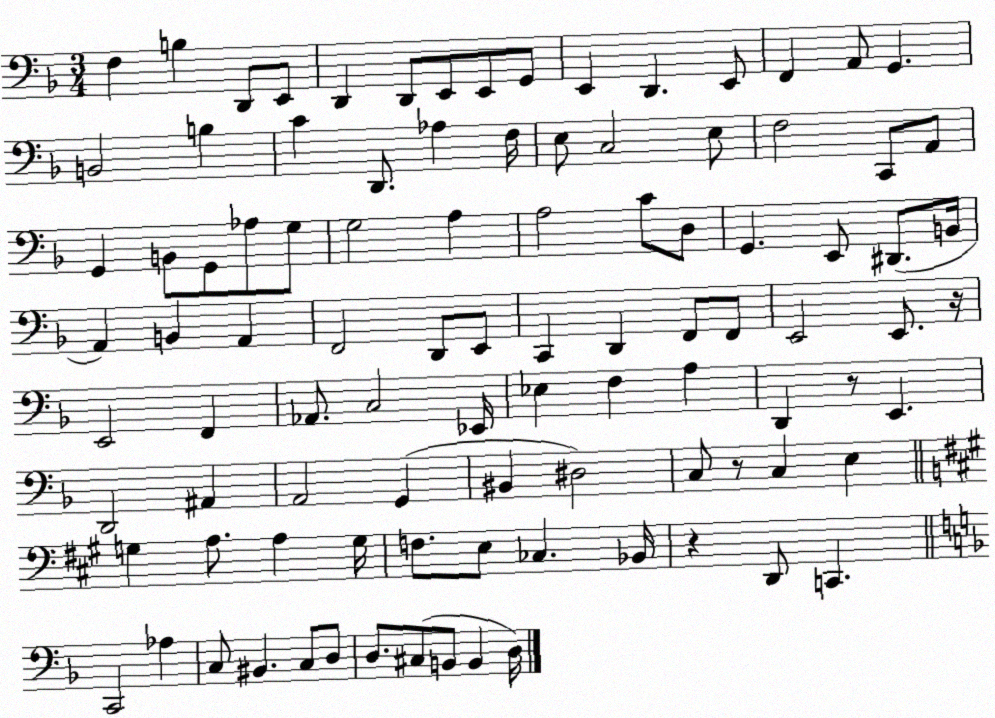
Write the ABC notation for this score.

X:1
T:
M:3/4
L:1/8
K:F clef=bass
F,2 =B,2 D,, E,, | D,,2 D,, E,, E,, G,, | E,,2 D,,3 E,, | F,,2 A,, G,,3 |
=B,,4 =B,2 | C2 D,,3/2 _A,2 F,/2 | E, C,4 E, | F,4 C,, A,, |
G,,2 =B,, G,, _A, G, | G,4 A,2 | A,4 C D, | G,,3 E,, (^D,,3/2 =B,,/2 |
A,,2) =B,,2 A,,2 | F,,4 D,, E,, | C,,2 D,,2 F,, F,, | E,,4 E,,3/2 z/2 |
E,,4 F,,2 | _A,,3/2 C,4 _E,,/2 | _E,2 F,2 A,2 | D,,2 z E,,3 |
D,,4 ^A,,2 | A,,4 (G,,2 | ^B,,2 ^D,4) | C, z C,2 E,2 ||
K:A clef=bass
=G,2 A,3/2 A,2 =G,/2 | =F,3/2 E, _C,3 _B,,/2 | z2 D,, =C,,3 ||
K:F clef=bass
C,,4 _A,2 | C, ^B,,3 C, D, | D,3/2 (^C, =B,, =B,,2 D,/2) |]